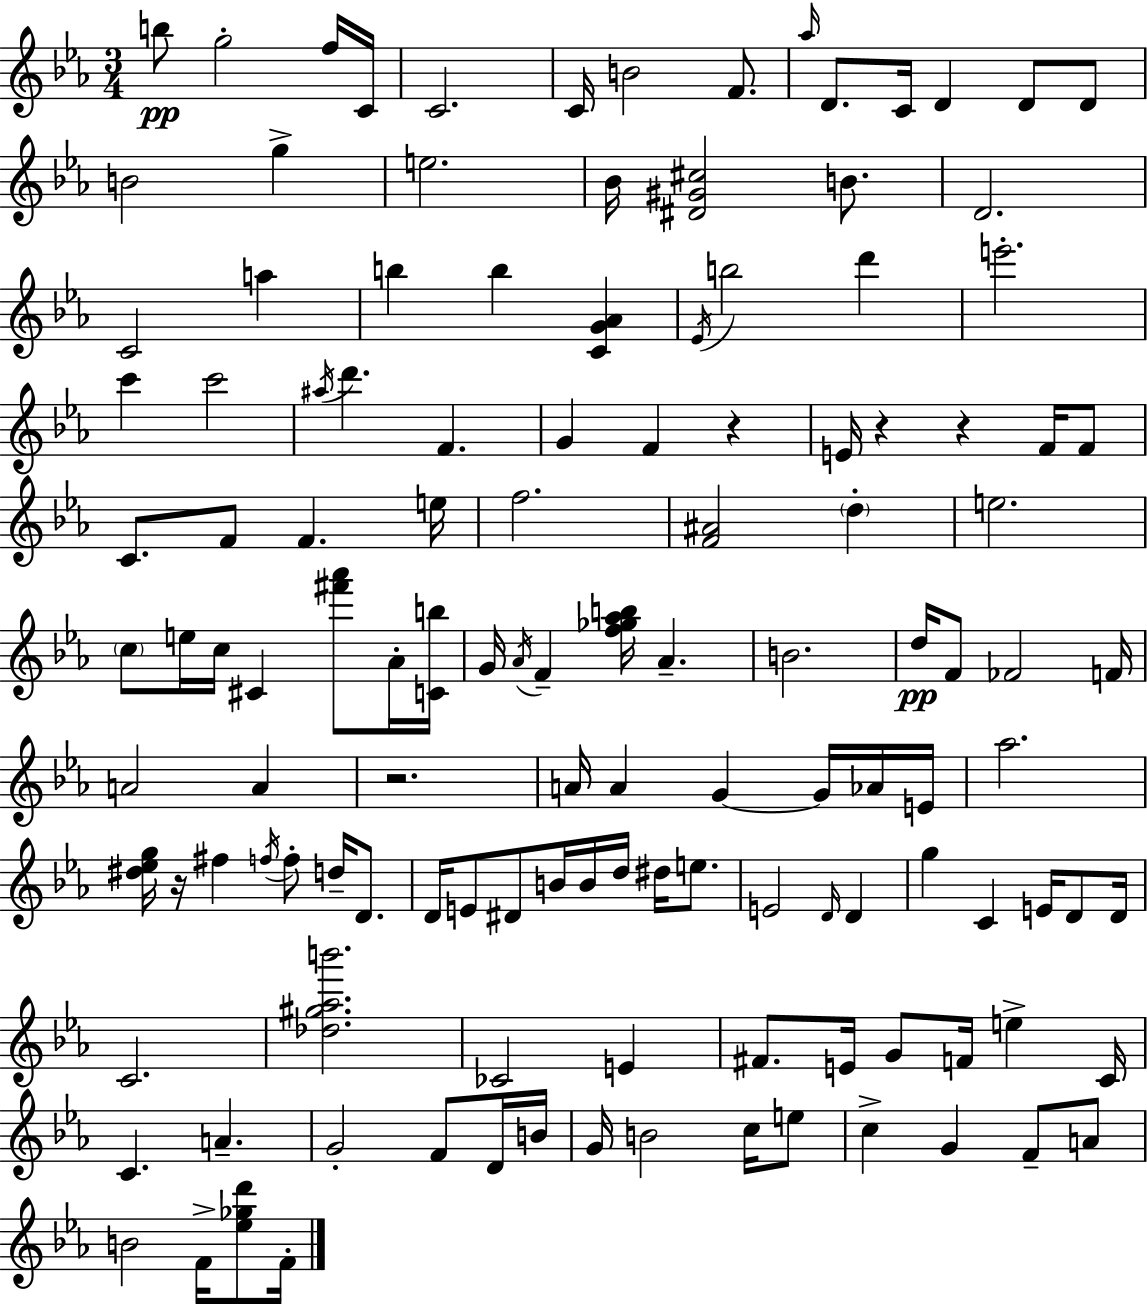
B5/e G5/h F5/s C4/s C4/h. C4/s B4/h F4/e. {Ab5/s} D4/e. C4/s D4/q D4/e D4/e B4/h G5/q E5/h. Bb4/s [D#4,G#4,C#5]/h B4/e. D4/h. C4/h A5/q B5/q B5/q [C4,G4,Ab4]/q {Eb4/s} B5/h D6/q E6/h. C6/q C6/h {A#5/s} D6/q. F4/q. G4/q F4/q R/q E4/s R/q R/q F4/s F4/e C4/e. F4/e F4/q. E5/s F5/h. [F4,A#4]/h D5/q E5/h. C5/e E5/s C5/s C#4/q [F#6,Ab6]/e Ab4/s [C4,B5]/s G4/s {Ab4/s} F4/q [F5,Gb5,Ab5,B5]/s Ab4/q. B4/h. D5/s F4/e Fb4/h F4/s A4/h A4/q R/h. A4/s A4/q G4/q G4/s Ab4/s E4/s Ab5/h. [D#5,Eb5,G5]/s R/s F#5/q {F5/s} F5/e D5/s D4/e. D4/s E4/e D#4/e B4/s B4/s D5/s D#5/s E5/e. E4/h {D4/s} D4/q G5/q C4/q E4/s D4/e D4/s C4/h. [Db5,G#5,Ab5,B6]/h. Cb4/h E4/q F#4/e. E4/s G4/e F4/s E5/q C4/s C4/q. A4/q. G4/h F4/e D4/s B4/s G4/s B4/h C5/s E5/e C5/q G4/q F4/e A4/e B4/h F4/s [Eb5,Gb5,D6]/e F4/s